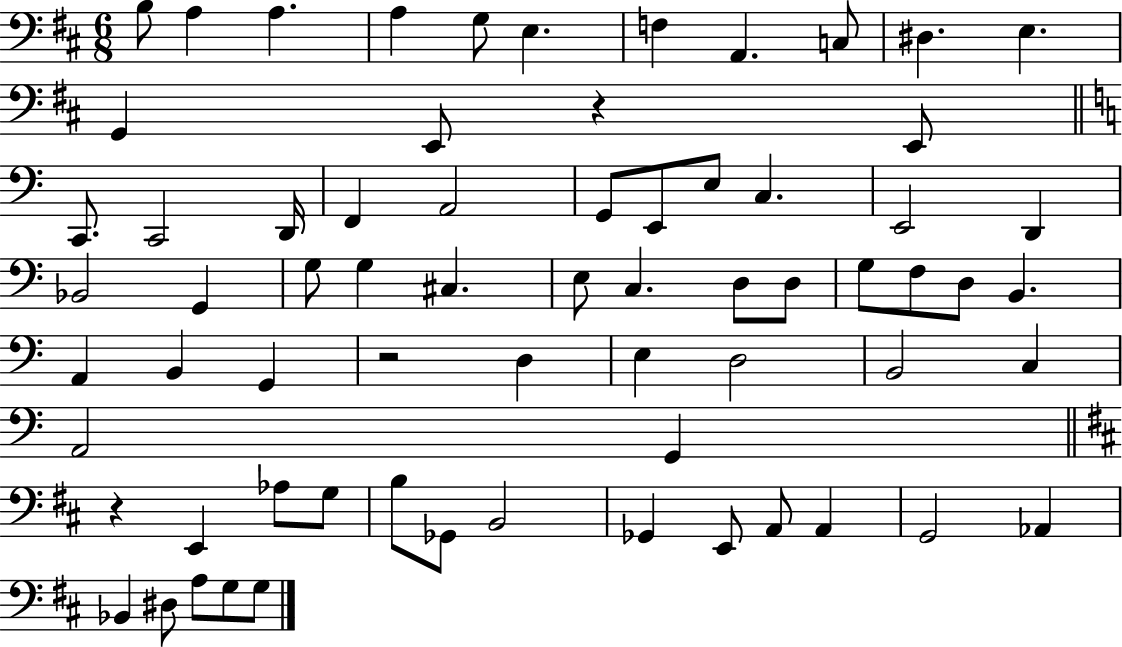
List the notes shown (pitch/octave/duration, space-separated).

B3/e A3/q A3/q. A3/q G3/e E3/q. F3/q A2/q. C3/e D#3/q. E3/q. G2/q E2/e R/q E2/e C2/e. C2/h D2/s F2/q A2/h G2/e E2/e E3/e C3/q. E2/h D2/q Bb2/h G2/q G3/e G3/q C#3/q. E3/e C3/q. D3/e D3/e G3/e F3/e D3/e B2/q. A2/q B2/q G2/q R/h D3/q E3/q D3/h B2/h C3/q A2/h G2/q R/q E2/q Ab3/e G3/e B3/e Gb2/e B2/h Gb2/q E2/e A2/e A2/q G2/h Ab2/q Bb2/q D#3/e A3/e G3/e G3/e